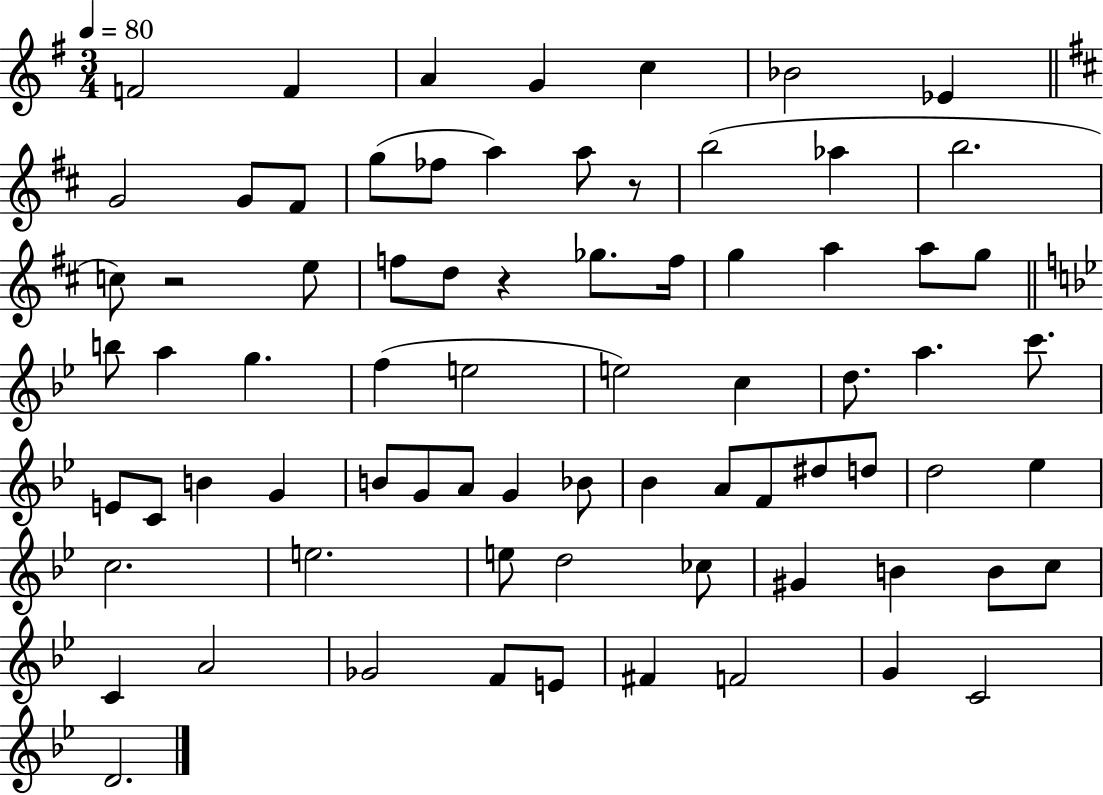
{
  \clef treble
  \numericTimeSignature
  \time 3/4
  \key g \major
  \tempo 4 = 80
  f'2 f'4 | a'4 g'4 c''4 | bes'2 ees'4 | \bar "||" \break \key b \minor g'2 g'8 fis'8 | g''8( fes''8 a''4) a''8 r8 | b''2( aes''4 | b''2. | \break c''8) r2 e''8 | f''8 d''8 r4 ges''8. f''16 | g''4 a''4 a''8 g''8 | \bar "||" \break \key g \minor b''8 a''4 g''4. | f''4( e''2 | e''2) c''4 | d''8. a''4. c'''8. | \break e'8 c'8 b'4 g'4 | b'8 g'8 a'8 g'4 bes'8 | bes'4 a'8 f'8 dis''8 d''8 | d''2 ees''4 | \break c''2. | e''2. | e''8 d''2 ces''8 | gis'4 b'4 b'8 c''8 | \break c'4 a'2 | ges'2 f'8 e'8 | fis'4 f'2 | g'4 c'2 | \break d'2. | \bar "|."
}